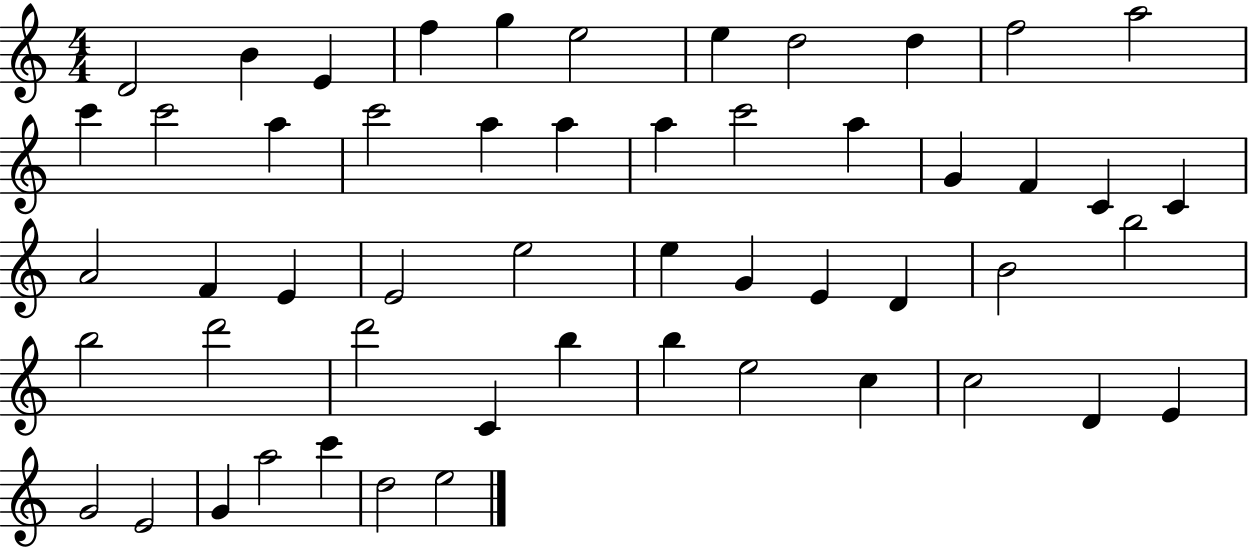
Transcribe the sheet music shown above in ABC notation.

X:1
T:
M:4/4
L:1/8
K:C
D4 B2 E2 | f2 g2 e4 | e2 d4 d2 | f4 a4 |
c'2 c'4 a2 | c'4 a2 a2 | a2 c'4 a2 | G2 F2 C2 C2 |
A4 F2 E2 | E4 e4 | e2 G2 E2 D2 | B4 b4 |
b4 d'4 | d'4 C2 b2 | b2 e4 c2 | c4 D2 E2 |
G4 E4 | G2 a4 c'2 | d4 e4 |]